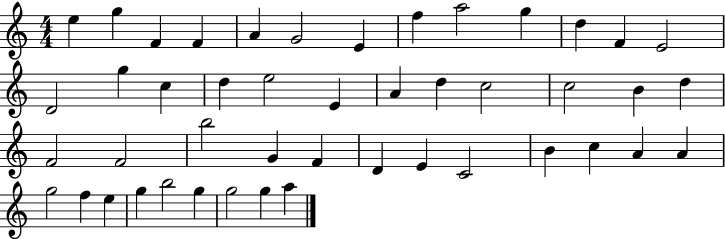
E5/q G5/q F4/q F4/q A4/q G4/h E4/q F5/q A5/h G5/q D5/q F4/q E4/h D4/h G5/q C5/q D5/q E5/h E4/q A4/q D5/q C5/h C5/h B4/q D5/q F4/h F4/h B5/h G4/q F4/q D4/q E4/q C4/h B4/q C5/q A4/q A4/q G5/h F5/q E5/q G5/q B5/h G5/q G5/h G5/q A5/q